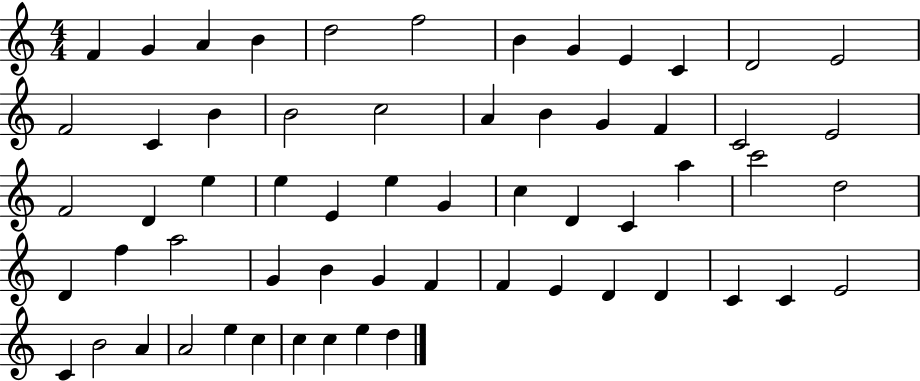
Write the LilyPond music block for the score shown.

{
  \clef treble
  \numericTimeSignature
  \time 4/4
  \key c \major
  f'4 g'4 a'4 b'4 | d''2 f''2 | b'4 g'4 e'4 c'4 | d'2 e'2 | \break f'2 c'4 b'4 | b'2 c''2 | a'4 b'4 g'4 f'4 | c'2 e'2 | \break f'2 d'4 e''4 | e''4 e'4 e''4 g'4 | c''4 d'4 c'4 a''4 | c'''2 d''2 | \break d'4 f''4 a''2 | g'4 b'4 g'4 f'4 | f'4 e'4 d'4 d'4 | c'4 c'4 e'2 | \break c'4 b'2 a'4 | a'2 e''4 c''4 | c''4 c''4 e''4 d''4 | \bar "|."
}